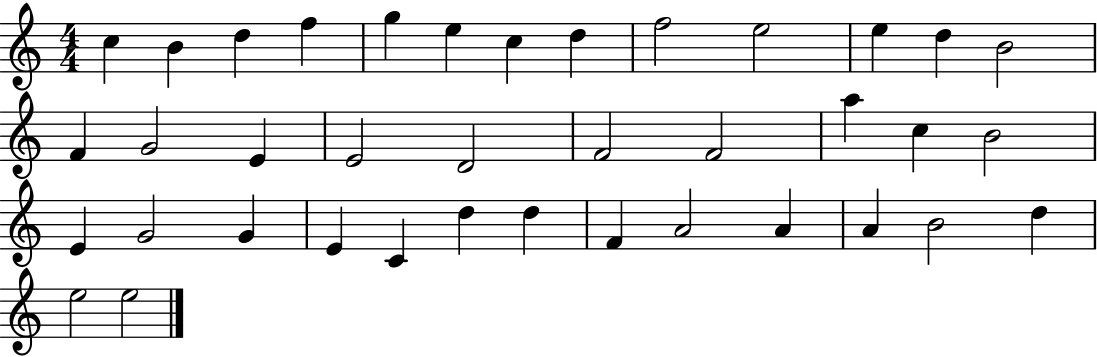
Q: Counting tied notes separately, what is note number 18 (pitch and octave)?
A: D4